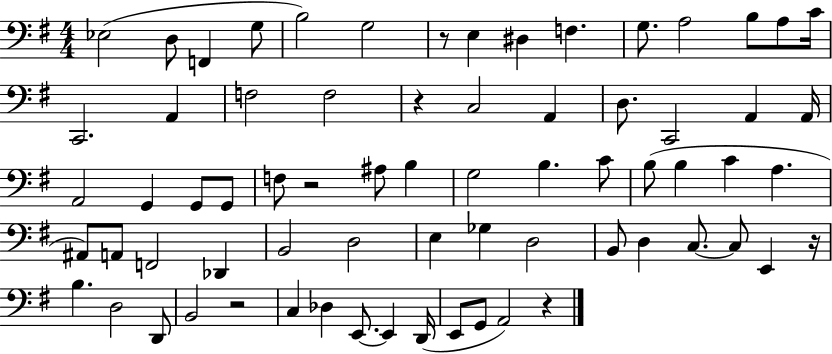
Eb3/h D3/e F2/q G3/e B3/h G3/h R/e E3/q D#3/q F3/q. G3/e. A3/h B3/e A3/e C4/s C2/h. A2/q F3/h F3/h R/q C3/h A2/q D3/e. C2/h A2/q A2/s A2/h G2/q G2/e G2/e F3/e R/h A#3/e B3/q G3/h B3/q. C4/e B3/e B3/q C4/q A3/q. A#2/e A2/e F2/h Db2/q B2/h D3/h E3/q Gb3/q D3/h B2/e D3/q C3/e. C3/e E2/q R/s B3/q. D3/h D2/e B2/h R/h C3/q Db3/q E2/e. E2/q D2/s E2/e G2/e A2/h R/q